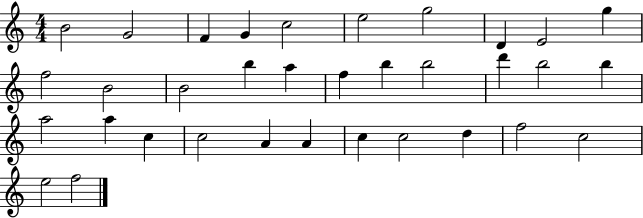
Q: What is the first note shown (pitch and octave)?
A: B4